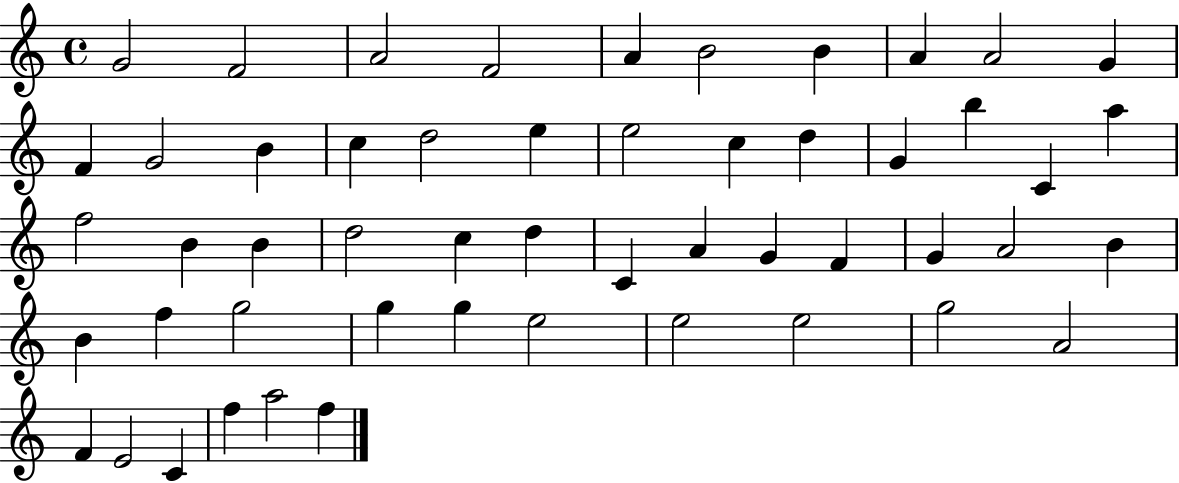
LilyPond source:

{
  \clef treble
  \time 4/4
  \defaultTimeSignature
  \key c \major
  g'2 f'2 | a'2 f'2 | a'4 b'2 b'4 | a'4 a'2 g'4 | \break f'4 g'2 b'4 | c''4 d''2 e''4 | e''2 c''4 d''4 | g'4 b''4 c'4 a''4 | \break f''2 b'4 b'4 | d''2 c''4 d''4 | c'4 a'4 g'4 f'4 | g'4 a'2 b'4 | \break b'4 f''4 g''2 | g''4 g''4 e''2 | e''2 e''2 | g''2 a'2 | \break f'4 e'2 c'4 | f''4 a''2 f''4 | \bar "|."
}